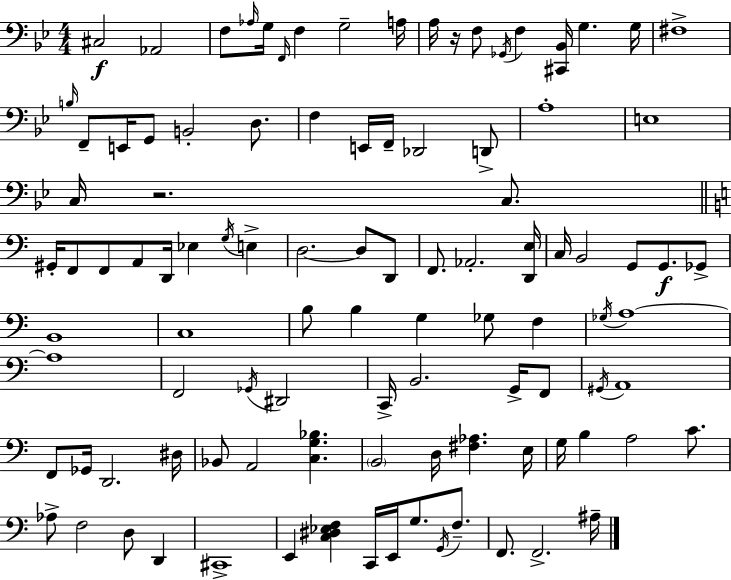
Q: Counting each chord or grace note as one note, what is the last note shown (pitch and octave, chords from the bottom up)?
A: A#3